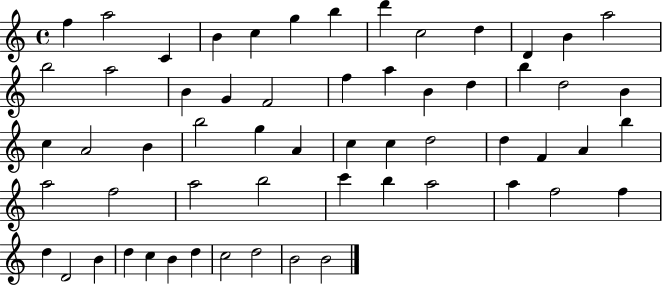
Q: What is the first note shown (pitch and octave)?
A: F5